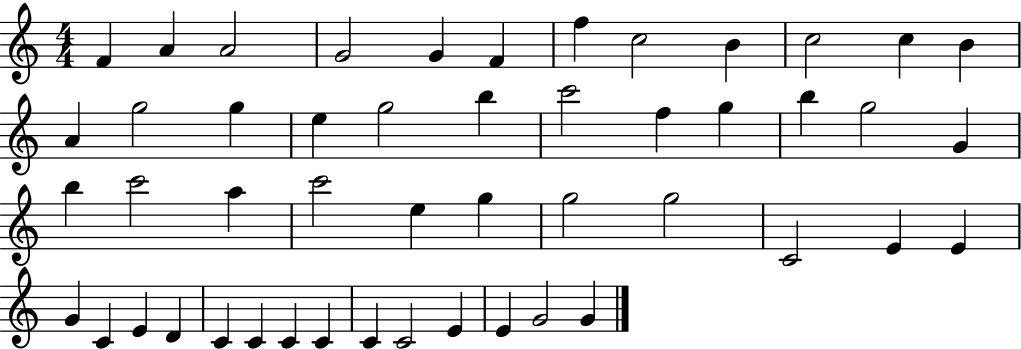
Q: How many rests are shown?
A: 0